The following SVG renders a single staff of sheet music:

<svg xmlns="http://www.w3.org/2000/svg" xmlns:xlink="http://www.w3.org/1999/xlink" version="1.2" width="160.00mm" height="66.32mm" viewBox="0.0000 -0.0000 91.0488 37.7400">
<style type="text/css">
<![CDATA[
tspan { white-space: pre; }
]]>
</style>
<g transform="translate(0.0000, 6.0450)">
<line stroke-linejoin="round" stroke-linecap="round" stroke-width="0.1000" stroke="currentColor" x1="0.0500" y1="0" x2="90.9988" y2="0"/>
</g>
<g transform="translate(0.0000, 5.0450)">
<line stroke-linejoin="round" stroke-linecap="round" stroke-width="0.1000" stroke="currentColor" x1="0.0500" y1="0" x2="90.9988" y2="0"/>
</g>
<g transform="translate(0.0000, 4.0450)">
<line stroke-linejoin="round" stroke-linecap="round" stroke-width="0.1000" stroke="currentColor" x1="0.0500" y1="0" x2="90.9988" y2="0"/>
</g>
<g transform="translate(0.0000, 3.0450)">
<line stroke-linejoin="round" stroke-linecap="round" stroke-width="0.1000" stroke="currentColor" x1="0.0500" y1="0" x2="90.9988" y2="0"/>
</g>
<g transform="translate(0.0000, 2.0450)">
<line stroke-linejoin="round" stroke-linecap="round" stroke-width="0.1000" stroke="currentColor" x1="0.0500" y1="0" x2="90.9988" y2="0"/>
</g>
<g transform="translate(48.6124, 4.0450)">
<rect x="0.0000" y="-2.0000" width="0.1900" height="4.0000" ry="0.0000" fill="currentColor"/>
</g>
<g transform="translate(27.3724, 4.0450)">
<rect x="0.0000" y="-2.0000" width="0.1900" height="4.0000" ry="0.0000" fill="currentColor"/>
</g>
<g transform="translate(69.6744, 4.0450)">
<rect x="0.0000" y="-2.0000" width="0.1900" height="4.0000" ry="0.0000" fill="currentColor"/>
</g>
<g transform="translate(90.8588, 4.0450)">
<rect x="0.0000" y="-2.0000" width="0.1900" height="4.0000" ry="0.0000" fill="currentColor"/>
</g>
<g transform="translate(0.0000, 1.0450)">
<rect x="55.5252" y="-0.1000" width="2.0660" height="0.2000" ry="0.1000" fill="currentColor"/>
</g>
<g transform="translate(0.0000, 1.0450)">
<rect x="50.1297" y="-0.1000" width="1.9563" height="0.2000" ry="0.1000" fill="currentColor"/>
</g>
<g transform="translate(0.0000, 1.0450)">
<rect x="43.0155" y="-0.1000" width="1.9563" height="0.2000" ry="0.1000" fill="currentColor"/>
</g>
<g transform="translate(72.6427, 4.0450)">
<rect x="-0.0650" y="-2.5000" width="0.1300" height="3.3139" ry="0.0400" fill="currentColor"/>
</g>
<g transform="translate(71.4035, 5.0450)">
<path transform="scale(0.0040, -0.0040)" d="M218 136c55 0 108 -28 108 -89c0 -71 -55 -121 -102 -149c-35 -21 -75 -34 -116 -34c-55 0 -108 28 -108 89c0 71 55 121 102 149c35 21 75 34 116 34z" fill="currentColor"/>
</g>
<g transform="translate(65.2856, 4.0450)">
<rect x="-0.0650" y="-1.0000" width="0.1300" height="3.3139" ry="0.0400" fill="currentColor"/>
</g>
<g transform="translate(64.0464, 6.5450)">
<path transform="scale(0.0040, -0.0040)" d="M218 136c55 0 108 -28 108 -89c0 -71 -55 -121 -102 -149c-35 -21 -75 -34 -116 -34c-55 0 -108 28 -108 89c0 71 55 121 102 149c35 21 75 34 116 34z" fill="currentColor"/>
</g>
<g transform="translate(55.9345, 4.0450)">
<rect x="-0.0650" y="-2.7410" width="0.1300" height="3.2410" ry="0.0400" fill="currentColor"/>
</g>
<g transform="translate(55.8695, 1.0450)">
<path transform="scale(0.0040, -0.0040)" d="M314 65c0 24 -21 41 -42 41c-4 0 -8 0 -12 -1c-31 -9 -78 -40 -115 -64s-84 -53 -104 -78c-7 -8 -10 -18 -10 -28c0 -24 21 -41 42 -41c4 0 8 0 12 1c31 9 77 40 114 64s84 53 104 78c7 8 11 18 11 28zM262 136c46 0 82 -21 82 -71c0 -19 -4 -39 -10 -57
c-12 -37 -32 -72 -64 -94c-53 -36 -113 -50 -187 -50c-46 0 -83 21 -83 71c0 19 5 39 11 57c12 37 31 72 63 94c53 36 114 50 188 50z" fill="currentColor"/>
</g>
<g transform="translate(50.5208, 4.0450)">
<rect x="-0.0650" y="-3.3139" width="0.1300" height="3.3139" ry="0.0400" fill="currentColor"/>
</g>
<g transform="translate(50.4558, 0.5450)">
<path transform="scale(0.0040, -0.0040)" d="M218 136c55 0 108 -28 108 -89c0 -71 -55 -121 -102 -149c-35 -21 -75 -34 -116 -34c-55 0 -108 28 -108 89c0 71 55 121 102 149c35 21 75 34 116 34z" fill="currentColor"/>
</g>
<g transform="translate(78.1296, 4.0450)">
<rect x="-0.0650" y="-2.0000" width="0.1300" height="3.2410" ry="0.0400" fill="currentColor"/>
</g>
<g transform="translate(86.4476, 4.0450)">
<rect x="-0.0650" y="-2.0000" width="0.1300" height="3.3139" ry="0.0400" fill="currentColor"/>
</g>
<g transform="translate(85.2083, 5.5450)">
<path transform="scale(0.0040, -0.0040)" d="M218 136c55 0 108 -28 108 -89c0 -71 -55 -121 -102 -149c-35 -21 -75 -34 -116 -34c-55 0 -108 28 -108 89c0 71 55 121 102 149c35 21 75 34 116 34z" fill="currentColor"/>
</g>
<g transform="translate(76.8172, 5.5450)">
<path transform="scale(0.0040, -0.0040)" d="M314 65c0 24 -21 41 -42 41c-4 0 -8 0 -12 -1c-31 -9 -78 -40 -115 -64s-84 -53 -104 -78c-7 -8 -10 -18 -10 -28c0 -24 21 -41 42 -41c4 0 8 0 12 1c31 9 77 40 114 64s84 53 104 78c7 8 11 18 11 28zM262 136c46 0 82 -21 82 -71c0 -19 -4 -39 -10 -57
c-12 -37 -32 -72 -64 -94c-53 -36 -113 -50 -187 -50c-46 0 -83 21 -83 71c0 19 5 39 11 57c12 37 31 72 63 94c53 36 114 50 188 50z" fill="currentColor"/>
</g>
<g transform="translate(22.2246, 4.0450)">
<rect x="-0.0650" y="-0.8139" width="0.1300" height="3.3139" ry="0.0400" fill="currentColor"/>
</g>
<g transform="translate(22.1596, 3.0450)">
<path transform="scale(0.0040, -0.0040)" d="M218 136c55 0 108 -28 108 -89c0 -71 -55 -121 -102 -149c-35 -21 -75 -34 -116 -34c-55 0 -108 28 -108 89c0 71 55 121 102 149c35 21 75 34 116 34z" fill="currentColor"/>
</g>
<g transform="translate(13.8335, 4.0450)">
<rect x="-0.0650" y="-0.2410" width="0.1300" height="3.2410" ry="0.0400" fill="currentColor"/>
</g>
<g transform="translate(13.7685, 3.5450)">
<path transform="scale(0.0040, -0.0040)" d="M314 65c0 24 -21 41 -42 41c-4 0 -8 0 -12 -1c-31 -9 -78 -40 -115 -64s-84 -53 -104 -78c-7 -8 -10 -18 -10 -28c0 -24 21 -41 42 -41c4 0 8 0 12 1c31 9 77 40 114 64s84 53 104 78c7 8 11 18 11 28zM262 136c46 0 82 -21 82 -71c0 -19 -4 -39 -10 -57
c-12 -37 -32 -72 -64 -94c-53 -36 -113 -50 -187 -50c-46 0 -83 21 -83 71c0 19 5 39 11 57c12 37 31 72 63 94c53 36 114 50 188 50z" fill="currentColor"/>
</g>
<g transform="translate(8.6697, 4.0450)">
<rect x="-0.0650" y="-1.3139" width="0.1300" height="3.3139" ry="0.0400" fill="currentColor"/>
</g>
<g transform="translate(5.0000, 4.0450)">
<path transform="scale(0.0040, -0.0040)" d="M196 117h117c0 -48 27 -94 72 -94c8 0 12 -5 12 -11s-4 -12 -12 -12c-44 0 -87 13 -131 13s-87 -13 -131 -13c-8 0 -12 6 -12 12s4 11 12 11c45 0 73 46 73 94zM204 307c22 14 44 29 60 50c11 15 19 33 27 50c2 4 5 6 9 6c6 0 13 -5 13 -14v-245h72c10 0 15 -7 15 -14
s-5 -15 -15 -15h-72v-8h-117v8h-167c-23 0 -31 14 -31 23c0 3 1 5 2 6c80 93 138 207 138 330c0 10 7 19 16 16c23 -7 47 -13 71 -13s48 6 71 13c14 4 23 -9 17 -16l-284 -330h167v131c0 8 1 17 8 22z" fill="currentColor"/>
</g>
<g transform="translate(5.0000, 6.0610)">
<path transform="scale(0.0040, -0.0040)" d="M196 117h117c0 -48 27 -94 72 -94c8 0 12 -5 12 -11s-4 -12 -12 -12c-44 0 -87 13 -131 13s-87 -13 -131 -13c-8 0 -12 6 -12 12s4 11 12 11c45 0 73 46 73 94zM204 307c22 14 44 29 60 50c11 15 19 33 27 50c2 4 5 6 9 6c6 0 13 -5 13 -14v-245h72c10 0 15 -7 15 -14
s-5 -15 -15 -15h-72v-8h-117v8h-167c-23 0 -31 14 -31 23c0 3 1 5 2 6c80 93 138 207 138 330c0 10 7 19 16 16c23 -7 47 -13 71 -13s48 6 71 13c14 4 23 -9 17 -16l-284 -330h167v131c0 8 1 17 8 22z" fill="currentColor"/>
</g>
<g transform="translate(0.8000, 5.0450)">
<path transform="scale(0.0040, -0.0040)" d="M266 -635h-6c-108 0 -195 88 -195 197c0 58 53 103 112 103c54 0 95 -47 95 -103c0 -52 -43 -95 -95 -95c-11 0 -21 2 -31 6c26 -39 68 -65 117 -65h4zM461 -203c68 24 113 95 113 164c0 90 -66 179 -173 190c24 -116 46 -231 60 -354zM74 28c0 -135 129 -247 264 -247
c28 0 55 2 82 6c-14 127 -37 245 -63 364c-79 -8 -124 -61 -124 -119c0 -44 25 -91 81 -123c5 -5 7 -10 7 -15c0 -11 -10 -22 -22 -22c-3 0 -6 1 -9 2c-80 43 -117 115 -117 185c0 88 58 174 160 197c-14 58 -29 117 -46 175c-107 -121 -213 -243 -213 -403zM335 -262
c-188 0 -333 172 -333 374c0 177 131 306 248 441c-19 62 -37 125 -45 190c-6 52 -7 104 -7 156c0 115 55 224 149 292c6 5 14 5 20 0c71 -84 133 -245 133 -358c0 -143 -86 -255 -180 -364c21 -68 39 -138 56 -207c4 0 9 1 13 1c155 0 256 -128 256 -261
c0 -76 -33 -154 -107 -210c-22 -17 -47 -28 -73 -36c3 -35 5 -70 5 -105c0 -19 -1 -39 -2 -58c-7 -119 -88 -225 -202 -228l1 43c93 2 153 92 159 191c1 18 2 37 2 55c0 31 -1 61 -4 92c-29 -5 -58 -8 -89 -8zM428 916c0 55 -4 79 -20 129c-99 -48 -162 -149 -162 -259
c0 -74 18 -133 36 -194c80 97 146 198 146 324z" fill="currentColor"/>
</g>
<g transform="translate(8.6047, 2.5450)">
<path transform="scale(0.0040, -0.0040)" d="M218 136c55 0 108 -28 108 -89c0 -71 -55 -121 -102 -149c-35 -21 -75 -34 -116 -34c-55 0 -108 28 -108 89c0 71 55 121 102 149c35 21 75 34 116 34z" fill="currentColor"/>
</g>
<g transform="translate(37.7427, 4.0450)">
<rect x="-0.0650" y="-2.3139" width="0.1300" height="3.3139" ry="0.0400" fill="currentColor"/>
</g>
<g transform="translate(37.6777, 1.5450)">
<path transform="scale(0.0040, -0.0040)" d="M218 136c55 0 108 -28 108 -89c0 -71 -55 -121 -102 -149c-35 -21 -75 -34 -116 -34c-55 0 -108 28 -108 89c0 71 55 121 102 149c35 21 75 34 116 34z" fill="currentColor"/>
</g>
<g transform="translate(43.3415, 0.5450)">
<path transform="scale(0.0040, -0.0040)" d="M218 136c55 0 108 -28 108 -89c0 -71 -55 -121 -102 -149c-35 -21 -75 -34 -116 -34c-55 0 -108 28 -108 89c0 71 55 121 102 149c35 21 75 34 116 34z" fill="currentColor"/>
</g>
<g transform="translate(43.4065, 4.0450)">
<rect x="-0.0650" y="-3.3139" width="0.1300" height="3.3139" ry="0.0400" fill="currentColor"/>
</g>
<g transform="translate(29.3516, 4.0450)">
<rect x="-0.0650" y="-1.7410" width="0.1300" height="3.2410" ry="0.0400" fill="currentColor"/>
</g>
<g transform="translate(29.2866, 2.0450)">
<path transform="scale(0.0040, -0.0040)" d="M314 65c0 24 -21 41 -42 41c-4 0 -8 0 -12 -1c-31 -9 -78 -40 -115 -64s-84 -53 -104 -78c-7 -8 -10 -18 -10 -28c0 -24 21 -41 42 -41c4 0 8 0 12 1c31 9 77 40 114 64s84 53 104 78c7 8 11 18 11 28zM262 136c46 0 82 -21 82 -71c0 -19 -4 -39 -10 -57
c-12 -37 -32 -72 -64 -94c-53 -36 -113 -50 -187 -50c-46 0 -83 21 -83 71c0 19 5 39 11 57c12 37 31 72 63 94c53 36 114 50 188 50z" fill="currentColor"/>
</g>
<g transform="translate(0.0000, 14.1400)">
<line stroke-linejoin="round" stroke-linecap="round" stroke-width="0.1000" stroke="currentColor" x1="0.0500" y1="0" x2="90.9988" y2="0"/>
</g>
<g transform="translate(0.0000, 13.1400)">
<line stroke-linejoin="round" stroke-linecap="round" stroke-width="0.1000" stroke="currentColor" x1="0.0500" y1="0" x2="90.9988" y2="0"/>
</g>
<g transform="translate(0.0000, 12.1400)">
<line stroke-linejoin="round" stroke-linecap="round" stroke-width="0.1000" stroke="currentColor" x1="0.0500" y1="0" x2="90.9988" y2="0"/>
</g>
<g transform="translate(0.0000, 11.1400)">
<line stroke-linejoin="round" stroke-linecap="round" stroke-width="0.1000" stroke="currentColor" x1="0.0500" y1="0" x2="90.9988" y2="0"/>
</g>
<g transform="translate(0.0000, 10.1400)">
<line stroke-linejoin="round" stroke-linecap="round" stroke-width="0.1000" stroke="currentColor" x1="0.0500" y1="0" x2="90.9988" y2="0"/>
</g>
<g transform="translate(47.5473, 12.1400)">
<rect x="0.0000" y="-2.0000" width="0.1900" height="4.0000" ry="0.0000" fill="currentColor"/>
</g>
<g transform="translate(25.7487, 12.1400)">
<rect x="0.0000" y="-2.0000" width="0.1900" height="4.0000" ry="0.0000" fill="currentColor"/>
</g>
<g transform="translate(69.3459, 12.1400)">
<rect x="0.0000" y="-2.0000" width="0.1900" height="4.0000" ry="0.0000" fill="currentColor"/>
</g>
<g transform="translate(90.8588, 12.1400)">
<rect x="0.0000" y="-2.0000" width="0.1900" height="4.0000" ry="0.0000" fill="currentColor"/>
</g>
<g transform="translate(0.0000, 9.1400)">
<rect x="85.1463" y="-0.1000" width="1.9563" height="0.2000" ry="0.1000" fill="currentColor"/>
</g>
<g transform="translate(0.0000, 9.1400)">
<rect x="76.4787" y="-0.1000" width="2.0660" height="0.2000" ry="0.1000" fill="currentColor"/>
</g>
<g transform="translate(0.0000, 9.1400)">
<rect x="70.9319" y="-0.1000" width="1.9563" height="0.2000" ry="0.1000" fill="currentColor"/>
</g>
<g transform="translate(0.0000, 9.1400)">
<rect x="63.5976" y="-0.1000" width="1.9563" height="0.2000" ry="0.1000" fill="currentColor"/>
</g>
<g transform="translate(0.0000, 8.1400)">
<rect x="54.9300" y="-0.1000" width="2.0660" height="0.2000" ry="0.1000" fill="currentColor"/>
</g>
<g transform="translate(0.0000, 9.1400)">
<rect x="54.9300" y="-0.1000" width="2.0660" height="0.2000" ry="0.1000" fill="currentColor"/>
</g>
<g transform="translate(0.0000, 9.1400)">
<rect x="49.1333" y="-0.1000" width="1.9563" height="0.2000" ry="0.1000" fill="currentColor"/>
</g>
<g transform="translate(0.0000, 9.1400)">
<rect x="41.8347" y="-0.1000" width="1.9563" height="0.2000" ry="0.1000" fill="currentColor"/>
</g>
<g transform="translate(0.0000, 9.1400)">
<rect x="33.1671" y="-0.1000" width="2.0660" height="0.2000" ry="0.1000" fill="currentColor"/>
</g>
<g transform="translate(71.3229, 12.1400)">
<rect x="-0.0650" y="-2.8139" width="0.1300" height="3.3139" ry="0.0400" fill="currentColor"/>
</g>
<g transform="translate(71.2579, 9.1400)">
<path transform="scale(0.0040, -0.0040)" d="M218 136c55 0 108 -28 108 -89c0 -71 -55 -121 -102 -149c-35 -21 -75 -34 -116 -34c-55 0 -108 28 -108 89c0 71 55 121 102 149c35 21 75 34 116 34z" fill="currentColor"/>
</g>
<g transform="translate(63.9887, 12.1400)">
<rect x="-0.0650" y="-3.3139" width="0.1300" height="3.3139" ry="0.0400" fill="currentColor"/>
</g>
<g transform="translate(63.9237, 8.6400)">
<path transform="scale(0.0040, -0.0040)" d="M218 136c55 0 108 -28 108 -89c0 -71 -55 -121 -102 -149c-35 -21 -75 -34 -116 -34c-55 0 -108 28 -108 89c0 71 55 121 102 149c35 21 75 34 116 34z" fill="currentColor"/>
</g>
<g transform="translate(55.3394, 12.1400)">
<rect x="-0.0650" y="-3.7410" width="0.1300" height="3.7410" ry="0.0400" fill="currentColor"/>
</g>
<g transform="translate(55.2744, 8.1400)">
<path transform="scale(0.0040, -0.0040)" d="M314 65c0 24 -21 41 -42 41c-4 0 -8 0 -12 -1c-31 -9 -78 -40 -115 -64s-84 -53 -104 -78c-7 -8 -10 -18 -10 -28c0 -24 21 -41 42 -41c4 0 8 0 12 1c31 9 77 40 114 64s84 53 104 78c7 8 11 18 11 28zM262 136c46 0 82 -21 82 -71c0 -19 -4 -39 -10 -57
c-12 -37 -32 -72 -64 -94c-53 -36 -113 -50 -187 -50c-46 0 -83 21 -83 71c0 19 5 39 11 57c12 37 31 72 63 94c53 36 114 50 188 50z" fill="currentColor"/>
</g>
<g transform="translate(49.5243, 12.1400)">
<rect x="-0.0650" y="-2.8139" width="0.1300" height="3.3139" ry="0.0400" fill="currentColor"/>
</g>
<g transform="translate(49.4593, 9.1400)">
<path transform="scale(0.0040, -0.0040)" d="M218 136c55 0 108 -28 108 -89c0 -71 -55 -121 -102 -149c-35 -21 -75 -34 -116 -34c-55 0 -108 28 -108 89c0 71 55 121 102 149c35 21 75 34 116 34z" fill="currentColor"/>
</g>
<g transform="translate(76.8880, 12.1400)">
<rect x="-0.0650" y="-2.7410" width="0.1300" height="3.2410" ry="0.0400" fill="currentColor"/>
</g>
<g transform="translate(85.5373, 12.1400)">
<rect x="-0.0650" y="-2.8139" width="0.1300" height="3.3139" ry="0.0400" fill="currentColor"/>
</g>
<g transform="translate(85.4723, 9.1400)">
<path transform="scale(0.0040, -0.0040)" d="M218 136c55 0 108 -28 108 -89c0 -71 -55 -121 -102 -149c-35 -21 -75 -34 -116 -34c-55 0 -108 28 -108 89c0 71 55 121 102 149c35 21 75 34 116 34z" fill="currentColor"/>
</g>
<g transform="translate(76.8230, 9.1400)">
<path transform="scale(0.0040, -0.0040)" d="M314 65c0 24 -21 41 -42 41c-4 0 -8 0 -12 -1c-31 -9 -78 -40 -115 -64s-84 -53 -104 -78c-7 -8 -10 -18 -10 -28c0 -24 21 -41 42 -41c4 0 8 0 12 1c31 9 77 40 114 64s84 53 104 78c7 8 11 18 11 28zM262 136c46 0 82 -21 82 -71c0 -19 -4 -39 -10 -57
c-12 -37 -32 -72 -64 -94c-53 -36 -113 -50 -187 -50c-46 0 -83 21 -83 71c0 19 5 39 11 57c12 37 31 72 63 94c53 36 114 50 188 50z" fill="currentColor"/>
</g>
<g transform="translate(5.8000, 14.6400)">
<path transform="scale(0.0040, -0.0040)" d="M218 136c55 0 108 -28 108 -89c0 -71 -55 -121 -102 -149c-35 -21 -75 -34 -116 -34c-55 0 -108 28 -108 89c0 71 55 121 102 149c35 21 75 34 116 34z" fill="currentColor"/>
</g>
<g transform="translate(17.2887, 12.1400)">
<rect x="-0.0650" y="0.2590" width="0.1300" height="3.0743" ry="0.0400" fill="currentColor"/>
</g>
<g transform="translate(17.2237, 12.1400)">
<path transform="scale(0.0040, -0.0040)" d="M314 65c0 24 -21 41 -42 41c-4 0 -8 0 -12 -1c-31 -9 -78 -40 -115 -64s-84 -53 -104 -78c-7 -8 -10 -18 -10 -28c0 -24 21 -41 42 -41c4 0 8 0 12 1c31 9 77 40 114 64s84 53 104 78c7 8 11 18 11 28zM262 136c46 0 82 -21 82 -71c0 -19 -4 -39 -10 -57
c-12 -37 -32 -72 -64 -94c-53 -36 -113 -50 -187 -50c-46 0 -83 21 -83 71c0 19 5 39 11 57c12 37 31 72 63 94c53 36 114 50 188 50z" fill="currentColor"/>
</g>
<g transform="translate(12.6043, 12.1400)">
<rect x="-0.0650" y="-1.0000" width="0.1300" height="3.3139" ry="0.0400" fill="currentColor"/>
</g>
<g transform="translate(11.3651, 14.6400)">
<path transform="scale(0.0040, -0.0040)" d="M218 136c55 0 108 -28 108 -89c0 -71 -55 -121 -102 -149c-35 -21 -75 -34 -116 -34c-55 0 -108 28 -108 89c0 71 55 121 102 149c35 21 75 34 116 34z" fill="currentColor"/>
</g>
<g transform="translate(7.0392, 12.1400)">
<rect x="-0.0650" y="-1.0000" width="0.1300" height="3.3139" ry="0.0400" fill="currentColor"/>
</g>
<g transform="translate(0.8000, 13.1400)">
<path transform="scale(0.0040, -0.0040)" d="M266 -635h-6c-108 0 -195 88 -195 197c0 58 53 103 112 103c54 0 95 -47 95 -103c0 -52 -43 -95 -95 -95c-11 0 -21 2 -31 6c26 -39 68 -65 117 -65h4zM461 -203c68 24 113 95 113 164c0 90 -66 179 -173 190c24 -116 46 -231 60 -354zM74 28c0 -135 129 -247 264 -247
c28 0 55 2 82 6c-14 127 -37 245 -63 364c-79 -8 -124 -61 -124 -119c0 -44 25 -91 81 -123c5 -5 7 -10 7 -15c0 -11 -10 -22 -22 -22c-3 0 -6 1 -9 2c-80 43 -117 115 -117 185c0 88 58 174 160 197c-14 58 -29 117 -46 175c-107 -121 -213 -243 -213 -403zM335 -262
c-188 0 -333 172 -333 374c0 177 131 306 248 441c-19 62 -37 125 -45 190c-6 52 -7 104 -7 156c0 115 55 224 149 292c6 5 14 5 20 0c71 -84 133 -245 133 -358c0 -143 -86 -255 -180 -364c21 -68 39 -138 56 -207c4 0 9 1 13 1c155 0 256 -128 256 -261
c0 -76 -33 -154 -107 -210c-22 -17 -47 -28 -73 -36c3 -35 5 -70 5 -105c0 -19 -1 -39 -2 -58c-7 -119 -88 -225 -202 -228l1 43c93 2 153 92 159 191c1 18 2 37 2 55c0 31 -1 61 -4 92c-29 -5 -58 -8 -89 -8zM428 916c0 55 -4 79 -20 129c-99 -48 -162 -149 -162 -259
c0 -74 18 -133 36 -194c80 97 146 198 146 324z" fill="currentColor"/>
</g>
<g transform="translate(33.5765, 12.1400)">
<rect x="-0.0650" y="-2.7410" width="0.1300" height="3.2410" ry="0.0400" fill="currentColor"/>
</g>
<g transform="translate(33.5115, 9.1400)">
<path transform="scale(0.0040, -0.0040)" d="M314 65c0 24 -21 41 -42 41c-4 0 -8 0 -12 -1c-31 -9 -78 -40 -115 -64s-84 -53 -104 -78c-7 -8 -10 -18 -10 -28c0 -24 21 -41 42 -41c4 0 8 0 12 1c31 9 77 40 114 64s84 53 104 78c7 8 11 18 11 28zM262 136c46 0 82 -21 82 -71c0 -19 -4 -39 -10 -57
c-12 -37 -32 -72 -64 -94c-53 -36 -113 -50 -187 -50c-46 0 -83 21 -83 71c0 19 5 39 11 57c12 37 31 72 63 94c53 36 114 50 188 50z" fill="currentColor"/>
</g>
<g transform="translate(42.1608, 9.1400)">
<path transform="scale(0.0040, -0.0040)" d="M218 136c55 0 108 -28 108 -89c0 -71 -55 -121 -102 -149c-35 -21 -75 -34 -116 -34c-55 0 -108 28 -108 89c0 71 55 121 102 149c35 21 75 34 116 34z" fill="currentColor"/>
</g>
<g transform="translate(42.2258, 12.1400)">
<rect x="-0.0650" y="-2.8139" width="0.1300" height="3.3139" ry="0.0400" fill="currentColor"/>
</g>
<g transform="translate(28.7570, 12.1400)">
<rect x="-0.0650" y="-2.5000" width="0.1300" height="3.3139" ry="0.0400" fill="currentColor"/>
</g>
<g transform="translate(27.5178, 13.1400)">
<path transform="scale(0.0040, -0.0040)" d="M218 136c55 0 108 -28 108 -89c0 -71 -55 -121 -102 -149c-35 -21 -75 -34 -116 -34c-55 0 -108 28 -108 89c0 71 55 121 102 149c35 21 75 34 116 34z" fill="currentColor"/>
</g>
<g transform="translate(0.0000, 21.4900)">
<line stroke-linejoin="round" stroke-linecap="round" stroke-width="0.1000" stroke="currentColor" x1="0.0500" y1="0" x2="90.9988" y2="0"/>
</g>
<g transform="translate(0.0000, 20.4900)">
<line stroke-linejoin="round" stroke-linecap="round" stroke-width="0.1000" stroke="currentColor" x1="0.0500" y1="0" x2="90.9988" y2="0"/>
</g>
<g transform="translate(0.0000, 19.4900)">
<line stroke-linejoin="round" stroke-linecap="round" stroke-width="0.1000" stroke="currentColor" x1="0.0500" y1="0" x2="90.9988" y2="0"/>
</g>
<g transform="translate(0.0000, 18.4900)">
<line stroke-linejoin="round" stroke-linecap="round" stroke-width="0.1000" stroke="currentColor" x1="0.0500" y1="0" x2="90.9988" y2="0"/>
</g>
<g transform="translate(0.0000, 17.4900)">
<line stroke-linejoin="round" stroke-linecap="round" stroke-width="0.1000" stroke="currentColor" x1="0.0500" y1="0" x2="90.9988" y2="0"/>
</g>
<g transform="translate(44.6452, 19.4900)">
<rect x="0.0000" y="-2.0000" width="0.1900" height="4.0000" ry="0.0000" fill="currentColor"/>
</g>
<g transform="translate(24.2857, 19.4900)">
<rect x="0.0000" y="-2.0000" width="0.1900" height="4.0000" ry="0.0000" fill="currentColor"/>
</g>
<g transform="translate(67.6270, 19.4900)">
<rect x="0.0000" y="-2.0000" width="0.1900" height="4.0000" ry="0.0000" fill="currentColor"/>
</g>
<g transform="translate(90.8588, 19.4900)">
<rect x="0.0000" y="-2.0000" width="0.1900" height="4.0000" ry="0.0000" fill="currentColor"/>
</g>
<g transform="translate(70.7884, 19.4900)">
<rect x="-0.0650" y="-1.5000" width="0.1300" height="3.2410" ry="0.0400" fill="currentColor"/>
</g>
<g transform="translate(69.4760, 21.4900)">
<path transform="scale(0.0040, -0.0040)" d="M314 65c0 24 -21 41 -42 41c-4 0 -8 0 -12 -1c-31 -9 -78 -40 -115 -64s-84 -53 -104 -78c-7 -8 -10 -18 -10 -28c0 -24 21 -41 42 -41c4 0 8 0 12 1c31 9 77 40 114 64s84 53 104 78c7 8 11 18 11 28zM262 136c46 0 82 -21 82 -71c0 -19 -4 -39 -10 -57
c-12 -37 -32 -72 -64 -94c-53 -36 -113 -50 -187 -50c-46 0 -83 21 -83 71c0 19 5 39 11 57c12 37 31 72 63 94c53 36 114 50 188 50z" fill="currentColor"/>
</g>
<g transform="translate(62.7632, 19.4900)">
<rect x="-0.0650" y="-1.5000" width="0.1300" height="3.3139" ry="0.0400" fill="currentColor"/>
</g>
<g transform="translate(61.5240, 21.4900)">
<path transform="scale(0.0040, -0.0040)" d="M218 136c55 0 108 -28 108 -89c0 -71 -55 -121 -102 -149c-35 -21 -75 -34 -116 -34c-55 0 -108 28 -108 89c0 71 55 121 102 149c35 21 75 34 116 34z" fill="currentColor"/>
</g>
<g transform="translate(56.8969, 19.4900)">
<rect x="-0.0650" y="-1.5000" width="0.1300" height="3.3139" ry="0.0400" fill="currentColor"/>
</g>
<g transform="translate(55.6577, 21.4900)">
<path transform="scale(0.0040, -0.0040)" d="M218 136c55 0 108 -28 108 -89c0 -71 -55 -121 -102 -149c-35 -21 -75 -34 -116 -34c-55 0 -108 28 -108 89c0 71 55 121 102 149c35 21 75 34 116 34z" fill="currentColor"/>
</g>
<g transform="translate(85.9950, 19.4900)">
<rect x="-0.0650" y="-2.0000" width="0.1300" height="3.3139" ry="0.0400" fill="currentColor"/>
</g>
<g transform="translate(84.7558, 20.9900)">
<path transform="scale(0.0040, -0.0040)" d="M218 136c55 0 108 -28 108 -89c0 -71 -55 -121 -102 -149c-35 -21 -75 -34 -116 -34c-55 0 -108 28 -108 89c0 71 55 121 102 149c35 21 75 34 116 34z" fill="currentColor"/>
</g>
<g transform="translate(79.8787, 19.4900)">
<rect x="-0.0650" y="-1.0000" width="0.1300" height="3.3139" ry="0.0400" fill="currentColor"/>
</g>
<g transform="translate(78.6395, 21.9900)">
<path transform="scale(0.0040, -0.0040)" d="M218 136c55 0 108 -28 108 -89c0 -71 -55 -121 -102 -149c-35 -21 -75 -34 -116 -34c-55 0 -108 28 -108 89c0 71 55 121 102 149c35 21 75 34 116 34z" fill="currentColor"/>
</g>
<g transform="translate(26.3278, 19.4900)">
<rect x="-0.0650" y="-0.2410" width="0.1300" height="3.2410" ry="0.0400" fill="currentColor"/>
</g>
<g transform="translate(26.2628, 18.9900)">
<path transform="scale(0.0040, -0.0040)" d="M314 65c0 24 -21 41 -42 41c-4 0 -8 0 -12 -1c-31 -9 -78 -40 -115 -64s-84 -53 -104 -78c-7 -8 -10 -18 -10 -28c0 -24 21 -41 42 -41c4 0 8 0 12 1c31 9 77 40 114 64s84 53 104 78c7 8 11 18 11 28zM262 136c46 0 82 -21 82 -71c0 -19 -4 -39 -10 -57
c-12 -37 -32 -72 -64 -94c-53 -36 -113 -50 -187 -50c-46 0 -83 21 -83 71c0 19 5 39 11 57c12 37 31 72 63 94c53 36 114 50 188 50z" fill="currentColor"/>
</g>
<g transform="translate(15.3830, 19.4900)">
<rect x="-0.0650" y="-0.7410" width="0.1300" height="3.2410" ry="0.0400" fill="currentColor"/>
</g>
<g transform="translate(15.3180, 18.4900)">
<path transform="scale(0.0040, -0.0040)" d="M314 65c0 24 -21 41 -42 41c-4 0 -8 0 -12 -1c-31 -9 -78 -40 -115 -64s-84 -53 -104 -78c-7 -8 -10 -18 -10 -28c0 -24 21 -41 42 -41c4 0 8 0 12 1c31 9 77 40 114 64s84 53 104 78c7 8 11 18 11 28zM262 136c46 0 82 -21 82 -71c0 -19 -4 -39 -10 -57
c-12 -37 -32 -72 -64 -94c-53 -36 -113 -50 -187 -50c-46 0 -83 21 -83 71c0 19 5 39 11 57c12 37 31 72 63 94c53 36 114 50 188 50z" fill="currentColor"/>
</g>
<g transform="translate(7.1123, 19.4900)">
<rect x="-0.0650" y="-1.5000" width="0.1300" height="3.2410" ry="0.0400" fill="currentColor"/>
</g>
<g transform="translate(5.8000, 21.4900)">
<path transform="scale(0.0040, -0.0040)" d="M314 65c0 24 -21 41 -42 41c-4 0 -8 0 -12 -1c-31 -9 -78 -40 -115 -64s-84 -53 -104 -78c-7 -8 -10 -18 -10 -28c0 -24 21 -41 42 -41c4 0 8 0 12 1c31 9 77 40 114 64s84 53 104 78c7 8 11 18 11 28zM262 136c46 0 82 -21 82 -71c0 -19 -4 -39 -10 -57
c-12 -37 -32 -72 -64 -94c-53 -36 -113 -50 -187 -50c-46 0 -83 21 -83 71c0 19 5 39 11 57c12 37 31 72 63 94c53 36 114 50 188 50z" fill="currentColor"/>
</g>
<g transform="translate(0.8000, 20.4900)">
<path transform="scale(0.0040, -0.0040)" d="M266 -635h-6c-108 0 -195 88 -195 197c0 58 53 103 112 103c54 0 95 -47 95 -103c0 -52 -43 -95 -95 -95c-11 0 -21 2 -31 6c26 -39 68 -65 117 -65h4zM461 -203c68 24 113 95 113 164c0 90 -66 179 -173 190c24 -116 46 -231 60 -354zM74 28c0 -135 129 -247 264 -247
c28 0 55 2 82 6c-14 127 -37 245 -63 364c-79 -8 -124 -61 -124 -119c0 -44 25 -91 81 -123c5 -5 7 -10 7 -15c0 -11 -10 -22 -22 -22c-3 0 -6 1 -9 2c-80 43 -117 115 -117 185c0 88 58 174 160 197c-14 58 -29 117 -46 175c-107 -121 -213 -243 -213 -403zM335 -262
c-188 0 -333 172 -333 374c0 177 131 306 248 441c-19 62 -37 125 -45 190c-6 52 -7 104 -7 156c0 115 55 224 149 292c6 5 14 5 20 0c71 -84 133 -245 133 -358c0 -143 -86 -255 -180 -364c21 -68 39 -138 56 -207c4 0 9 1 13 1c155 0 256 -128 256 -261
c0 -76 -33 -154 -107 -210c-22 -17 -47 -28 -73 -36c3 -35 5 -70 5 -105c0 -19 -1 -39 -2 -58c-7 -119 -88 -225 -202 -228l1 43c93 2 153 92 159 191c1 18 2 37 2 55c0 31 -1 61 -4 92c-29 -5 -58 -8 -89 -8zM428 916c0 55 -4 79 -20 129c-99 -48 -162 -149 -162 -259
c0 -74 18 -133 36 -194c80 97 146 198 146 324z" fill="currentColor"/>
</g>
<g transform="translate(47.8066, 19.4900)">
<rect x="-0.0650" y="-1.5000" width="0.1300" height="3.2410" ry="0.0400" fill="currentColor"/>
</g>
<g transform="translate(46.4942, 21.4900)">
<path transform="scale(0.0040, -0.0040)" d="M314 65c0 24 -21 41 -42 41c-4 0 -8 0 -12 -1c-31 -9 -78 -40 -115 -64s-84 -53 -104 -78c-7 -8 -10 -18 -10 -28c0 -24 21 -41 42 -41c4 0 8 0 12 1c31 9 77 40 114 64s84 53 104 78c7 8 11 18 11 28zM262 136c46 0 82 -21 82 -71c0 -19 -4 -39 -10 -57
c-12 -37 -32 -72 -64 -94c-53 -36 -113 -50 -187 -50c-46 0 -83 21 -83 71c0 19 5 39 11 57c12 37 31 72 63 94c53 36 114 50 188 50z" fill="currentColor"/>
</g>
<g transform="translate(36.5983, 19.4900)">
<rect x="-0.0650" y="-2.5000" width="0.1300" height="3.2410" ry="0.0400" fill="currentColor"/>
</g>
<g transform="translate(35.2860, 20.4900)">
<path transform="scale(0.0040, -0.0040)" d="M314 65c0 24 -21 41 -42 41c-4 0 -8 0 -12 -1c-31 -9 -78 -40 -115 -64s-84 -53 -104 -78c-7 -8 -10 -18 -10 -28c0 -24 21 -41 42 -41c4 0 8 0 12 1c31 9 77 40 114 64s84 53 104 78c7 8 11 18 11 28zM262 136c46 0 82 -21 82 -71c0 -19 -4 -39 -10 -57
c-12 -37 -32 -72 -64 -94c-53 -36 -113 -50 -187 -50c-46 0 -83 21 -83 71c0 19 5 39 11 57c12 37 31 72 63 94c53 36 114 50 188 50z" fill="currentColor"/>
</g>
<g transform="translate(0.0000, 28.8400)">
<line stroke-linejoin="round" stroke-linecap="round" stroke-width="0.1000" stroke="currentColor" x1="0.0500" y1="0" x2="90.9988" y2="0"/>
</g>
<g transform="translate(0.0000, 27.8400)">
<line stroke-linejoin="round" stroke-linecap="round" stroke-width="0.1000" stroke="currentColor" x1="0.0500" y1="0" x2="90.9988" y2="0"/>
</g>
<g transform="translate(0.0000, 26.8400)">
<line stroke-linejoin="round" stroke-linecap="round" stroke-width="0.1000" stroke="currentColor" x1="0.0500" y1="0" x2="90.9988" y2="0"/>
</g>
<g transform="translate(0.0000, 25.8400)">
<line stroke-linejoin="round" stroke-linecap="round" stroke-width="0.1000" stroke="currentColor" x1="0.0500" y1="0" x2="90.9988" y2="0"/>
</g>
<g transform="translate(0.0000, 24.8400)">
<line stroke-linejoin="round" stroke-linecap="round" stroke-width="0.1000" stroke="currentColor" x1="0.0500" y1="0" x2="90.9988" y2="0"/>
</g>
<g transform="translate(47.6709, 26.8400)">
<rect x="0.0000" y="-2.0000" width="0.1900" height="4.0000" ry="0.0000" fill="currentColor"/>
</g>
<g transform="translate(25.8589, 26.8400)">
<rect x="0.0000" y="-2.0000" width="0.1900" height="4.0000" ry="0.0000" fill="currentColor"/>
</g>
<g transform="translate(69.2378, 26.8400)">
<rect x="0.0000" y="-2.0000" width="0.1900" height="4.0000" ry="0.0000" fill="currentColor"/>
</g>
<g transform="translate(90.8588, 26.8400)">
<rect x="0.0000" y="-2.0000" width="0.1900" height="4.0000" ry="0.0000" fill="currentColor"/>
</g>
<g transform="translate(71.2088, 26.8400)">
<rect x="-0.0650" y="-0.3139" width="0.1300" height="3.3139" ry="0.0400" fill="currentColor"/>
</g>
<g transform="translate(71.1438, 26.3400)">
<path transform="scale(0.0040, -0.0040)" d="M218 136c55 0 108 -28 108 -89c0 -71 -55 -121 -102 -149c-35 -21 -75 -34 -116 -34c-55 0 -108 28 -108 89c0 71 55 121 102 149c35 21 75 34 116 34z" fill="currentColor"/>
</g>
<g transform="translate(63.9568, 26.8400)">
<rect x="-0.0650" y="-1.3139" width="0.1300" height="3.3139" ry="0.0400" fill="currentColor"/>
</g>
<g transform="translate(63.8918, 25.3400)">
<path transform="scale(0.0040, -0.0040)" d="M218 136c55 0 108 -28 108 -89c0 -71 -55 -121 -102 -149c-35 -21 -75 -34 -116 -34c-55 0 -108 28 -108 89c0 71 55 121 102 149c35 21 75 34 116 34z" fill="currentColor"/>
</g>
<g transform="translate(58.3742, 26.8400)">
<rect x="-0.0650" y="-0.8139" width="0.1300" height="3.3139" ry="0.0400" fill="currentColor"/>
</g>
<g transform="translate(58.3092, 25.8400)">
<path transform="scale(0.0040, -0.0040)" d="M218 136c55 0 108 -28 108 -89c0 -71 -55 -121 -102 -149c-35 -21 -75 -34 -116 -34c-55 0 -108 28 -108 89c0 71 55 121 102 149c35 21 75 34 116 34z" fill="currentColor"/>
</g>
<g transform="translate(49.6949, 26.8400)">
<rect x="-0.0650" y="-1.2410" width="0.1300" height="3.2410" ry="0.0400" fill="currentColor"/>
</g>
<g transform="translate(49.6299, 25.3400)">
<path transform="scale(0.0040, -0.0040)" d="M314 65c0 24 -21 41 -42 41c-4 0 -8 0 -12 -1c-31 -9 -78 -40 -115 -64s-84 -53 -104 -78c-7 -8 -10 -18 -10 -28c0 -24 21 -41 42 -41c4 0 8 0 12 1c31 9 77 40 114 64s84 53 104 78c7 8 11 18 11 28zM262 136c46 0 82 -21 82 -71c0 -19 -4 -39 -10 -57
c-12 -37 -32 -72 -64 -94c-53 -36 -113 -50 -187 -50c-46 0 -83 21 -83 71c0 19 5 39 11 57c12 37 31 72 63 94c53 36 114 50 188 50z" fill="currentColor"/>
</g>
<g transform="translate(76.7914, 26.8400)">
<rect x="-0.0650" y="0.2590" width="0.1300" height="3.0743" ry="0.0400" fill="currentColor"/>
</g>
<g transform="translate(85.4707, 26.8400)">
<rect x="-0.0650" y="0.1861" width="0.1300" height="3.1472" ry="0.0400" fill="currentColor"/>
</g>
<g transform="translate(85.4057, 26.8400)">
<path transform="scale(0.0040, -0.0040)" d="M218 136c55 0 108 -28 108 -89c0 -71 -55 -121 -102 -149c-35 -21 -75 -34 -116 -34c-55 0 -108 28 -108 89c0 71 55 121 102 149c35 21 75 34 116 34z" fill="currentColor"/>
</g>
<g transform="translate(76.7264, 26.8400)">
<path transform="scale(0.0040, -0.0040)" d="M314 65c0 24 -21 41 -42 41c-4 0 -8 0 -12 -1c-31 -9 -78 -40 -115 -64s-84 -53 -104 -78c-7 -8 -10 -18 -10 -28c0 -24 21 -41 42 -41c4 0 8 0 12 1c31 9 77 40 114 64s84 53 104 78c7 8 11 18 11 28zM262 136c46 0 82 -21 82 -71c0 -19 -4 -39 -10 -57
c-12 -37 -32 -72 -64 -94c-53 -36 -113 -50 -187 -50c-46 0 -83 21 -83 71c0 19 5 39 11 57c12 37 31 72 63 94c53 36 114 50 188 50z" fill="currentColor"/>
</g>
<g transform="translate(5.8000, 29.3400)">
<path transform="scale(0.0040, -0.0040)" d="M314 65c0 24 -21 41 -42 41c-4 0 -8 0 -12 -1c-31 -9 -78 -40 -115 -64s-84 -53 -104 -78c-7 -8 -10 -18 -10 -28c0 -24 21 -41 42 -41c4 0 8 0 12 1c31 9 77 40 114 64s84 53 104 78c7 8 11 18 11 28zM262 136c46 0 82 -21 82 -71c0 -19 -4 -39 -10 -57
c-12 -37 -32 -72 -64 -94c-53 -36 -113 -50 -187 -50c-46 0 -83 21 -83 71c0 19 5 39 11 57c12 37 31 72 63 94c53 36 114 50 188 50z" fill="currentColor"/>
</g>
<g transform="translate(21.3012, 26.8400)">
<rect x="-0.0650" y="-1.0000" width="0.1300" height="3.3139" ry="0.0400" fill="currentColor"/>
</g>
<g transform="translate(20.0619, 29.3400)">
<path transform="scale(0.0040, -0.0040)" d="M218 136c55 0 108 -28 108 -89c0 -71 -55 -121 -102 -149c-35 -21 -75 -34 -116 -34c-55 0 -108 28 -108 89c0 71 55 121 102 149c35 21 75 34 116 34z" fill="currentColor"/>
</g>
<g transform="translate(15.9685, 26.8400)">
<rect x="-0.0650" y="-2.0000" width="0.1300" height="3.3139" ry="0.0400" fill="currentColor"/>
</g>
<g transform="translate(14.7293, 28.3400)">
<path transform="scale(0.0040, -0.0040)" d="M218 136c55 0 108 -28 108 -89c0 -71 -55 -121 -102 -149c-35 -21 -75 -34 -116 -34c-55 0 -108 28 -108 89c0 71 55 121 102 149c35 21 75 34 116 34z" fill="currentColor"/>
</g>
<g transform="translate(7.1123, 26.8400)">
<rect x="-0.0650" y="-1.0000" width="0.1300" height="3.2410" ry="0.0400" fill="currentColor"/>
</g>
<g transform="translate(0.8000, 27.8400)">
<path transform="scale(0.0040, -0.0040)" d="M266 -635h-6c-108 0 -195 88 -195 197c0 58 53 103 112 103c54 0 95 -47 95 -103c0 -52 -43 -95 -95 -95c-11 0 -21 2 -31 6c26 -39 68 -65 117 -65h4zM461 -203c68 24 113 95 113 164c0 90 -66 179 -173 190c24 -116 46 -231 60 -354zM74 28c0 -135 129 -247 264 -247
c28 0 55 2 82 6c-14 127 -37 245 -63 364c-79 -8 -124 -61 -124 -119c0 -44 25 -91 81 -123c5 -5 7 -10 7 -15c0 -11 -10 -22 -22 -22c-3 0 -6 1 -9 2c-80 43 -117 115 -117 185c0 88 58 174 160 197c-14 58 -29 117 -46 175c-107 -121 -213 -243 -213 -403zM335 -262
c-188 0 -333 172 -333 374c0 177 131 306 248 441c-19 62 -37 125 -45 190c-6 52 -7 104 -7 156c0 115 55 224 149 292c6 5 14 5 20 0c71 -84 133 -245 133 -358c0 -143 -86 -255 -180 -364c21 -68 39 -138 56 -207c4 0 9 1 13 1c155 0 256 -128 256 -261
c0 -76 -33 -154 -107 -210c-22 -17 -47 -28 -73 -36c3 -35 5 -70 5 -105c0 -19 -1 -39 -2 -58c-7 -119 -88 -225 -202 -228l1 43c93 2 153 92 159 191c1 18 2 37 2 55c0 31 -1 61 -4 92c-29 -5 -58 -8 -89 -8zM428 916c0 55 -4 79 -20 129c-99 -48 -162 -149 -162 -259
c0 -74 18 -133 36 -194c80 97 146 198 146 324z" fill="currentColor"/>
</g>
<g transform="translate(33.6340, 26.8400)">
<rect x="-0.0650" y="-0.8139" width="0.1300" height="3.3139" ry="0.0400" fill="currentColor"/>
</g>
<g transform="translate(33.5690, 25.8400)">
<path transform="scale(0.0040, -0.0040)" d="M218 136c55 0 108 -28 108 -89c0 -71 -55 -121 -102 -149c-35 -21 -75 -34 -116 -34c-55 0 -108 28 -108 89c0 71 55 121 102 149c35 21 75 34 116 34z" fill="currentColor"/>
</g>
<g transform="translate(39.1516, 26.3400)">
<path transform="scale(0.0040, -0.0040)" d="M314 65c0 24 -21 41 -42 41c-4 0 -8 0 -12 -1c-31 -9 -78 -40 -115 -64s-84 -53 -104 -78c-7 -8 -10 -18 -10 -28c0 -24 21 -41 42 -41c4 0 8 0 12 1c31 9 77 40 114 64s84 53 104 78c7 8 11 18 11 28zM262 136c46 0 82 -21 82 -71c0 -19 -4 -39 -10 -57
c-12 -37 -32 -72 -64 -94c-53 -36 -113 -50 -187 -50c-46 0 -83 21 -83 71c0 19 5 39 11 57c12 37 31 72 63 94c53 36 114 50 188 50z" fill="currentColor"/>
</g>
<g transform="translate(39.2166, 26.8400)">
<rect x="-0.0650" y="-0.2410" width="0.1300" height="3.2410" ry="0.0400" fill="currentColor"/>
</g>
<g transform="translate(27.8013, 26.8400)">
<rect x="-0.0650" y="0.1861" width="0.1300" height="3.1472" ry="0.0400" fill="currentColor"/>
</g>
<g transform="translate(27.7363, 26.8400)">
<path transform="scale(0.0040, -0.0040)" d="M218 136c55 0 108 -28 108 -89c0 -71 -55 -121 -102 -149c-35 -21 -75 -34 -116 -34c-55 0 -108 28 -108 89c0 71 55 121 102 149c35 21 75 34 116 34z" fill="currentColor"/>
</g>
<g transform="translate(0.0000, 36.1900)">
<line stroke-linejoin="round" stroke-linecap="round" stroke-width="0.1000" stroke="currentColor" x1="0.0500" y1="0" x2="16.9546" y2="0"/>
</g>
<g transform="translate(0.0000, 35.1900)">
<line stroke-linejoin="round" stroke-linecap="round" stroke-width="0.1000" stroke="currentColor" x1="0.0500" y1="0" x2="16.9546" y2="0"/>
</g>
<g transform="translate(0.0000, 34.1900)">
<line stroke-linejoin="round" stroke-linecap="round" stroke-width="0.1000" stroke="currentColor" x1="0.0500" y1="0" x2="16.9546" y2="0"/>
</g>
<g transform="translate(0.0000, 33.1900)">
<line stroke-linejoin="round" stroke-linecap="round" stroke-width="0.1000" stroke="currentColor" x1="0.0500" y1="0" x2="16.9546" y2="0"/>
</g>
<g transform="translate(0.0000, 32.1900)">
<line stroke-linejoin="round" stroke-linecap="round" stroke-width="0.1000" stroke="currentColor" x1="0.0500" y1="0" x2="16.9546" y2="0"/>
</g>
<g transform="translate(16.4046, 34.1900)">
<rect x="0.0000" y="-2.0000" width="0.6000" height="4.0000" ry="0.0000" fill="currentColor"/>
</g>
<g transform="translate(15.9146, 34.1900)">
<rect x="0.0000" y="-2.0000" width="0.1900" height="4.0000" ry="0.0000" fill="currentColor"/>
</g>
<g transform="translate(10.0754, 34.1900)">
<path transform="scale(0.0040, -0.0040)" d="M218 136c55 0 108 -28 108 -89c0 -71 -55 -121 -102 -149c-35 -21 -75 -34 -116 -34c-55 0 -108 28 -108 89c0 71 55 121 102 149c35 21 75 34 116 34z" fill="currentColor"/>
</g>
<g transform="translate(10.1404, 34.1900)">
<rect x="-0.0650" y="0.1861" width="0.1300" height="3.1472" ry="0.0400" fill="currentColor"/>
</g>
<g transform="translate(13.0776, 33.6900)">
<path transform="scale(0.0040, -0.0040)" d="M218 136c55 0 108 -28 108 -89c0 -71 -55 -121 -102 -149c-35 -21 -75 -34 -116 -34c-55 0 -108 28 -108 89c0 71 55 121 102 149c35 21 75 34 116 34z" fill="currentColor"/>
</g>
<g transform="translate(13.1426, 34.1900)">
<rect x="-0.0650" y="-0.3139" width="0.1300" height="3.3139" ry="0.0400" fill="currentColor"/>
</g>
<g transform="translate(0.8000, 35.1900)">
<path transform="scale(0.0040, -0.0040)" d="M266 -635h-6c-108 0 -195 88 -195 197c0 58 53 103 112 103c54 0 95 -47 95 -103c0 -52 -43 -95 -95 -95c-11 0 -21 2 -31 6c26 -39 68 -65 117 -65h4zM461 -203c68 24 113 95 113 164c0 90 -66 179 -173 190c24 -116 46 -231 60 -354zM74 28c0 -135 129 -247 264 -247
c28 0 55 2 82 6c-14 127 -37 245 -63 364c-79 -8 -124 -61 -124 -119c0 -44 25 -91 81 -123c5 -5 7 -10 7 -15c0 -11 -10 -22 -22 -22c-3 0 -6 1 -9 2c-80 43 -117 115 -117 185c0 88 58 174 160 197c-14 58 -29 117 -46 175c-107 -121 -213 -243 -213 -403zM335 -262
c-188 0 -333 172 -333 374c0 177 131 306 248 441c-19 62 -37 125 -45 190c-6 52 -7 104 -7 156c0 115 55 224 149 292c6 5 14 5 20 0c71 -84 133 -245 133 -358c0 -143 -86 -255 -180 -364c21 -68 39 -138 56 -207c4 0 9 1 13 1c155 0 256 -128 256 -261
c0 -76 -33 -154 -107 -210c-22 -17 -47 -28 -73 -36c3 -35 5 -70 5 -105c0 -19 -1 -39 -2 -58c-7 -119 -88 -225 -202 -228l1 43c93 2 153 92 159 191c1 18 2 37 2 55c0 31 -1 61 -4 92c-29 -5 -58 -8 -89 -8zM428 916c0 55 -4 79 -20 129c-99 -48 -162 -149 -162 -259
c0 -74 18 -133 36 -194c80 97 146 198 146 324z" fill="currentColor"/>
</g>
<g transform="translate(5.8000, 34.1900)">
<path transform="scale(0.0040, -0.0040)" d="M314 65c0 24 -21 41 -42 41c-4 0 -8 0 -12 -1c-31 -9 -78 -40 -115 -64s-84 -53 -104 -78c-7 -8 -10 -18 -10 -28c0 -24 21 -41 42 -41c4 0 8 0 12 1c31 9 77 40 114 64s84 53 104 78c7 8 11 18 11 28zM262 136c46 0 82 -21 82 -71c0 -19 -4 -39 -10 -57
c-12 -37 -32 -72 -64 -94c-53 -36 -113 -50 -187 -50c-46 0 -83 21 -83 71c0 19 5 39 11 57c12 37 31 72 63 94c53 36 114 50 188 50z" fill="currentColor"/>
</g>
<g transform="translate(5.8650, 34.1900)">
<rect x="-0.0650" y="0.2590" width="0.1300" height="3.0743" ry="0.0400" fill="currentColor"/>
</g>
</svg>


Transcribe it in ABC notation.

X:1
T:
M:4/4
L:1/8
K:C
e2 c4 d2 | f4 g2 b2 | b2 a4 D2 | G2 F4 F2 |
D2 D2 B4 | G2 a4 a2 | a2 c'4 b2 | a2 a4 a2 |
E4 d4 | c4 G4 | E4 E2 E2 | E4 D2 F2 |
D4 F2 D2 | B2 d2 c4 | e4 d2 e2 | c2 B4 B2 |
B4 B2 c2 |]